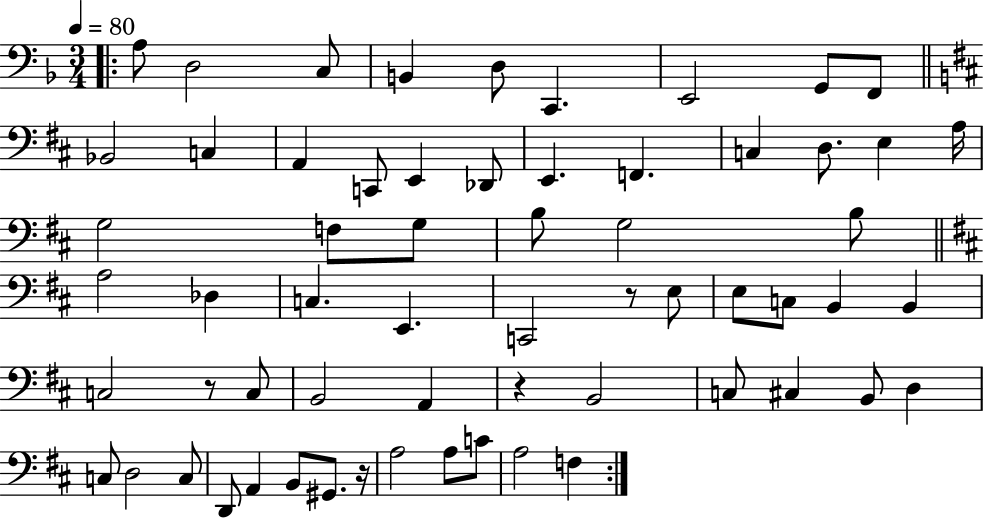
X:1
T:
M:3/4
L:1/8
Q:1/4=80
K:F clef=bass
|: A, D,4 C, | =B,,2 D, C,,3 | E,,4 G,, F,, ||
K:Bm clef=bass
_B,,4 =C,2 | A,,2 =C,, E,,2 _D,, | E,,3 =F,,3 | =C,2 D,3/2 E,2 A,/2 |
G,4 =F, G, | B, G,4 B, ||
K:D clef=bass
A,4 _D,2 | =C,3 E,,3 | =C,,4 z E, | E, =C, B,,2 B,,2 |
=C,4 z =C, | B,,4 A,,2 | z2 B,,4 | =C, ^C,2 B,, D,2 |
=C, D,4 =C, | D,, A,,2 B,, ^G,,3/2 z/2 | A,4 A, =C | A,4 =F,2 :|